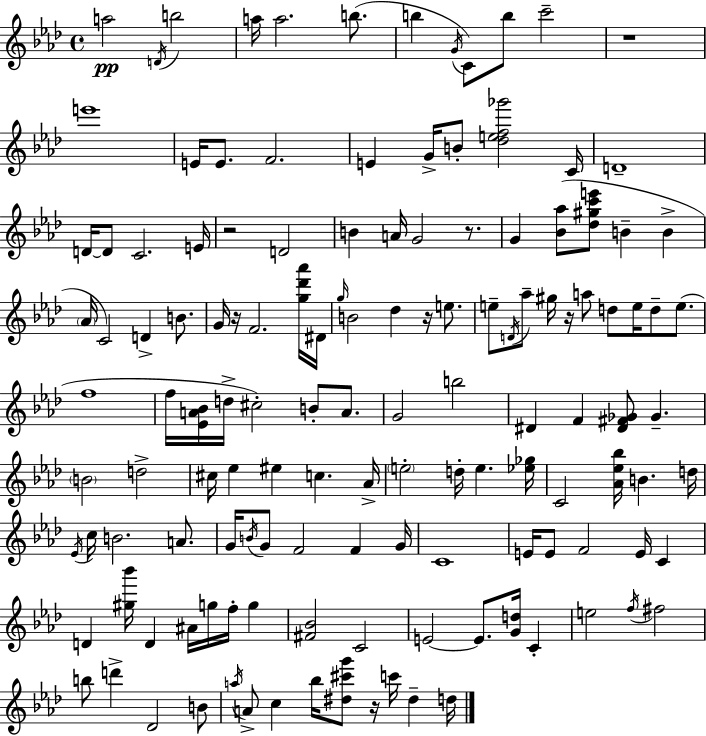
A5/h {D4/s} B5/h A5/s A5/h. B5/e. B5/q {G4/s} C4/e B5/e C6/h R/w E6/w E4/s E4/e. F4/h. E4/q G4/s B4/e [Db5,E5,F5,Gb6]/h C4/s D4/w D4/s D4/e C4/h. E4/s R/h D4/h B4/q A4/s G4/h R/e. G4/q [Bb4,Ab5]/e [Db5,G#5,C6,E6]/e B4/q B4/q Ab4/s C4/h D4/q B4/e. G4/s R/s F4/h. [G5,Db6,Ab6]/s D#4/s {G5/s} B4/h Db5/q R/s E5/e. E5/e {D4/s} Ab5/e G#5/s R/s A5/e D5/e E5/s D5/e E5/e. F5/w F5/s [Eb4,A4,Bb4]/s D5/s C#5/h B4/e A4/e. G4/h B5/h D#4/q F4/q [D#4,F#4,Gb4]/e Gb4/q. B4/h D5/h C#5/s Eb5/q E#5/q C5/q. Ab4/s E5/h D5/s E5/q. [Eb5,Gb5]/s C4/h [Ab4,Eb5,Bb5]/s B4/q. D5/s {Eb4/s} C5/s B4/h. A4/e. G4/s {B4/s} G4/e F4/h F4/q G4/s C4/w E4/s E4/e F4/h E4/s C4/q D4/q [G#5,Bb6]/s D4/q A#4/s G5/s F5/s G5/q [F#4,Bb4]/h C4/h E4/h E4/e. [G4,D5]/s C4/q E5/h {F5/s} F#5/h B5/e D6/q Db4/h B4/e {A5/s} A4/e C5/q Bb5/s [D#5,C#6,G6]/e R/s C6/s D#5/q D5/s